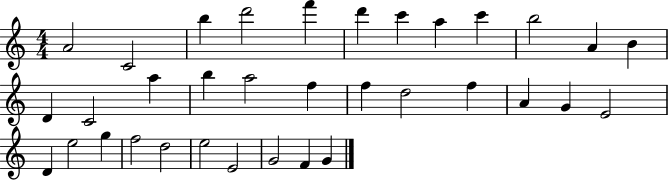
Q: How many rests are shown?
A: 0